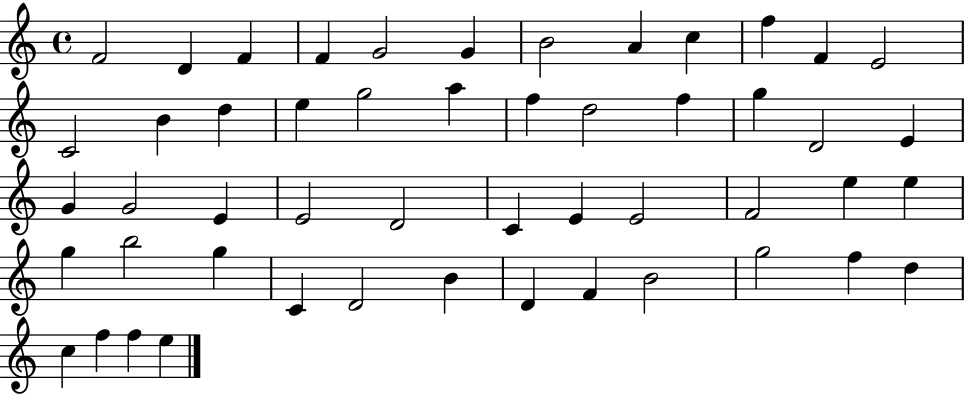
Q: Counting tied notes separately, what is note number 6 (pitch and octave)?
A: G4